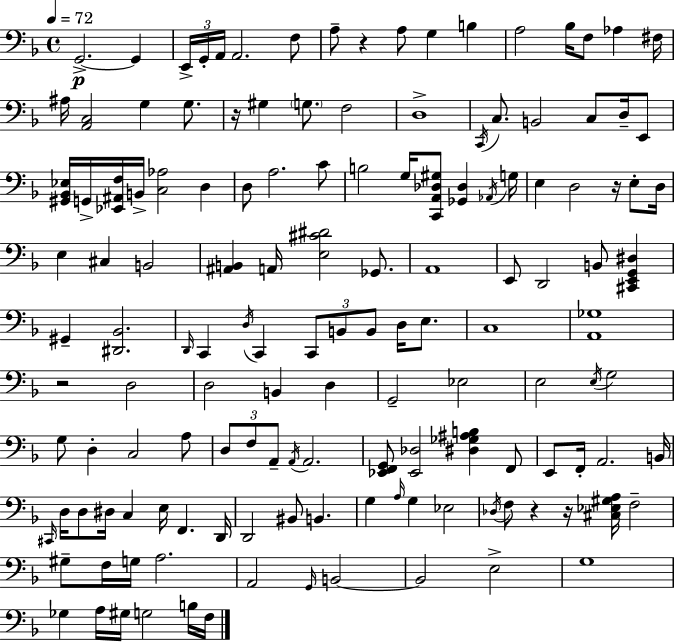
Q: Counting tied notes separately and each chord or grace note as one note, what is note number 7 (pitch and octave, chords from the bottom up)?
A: F3